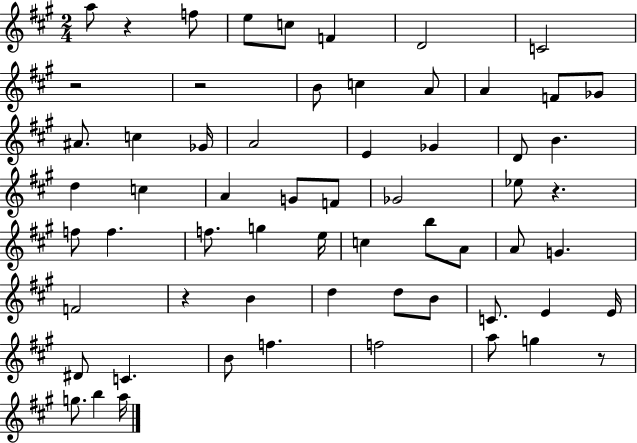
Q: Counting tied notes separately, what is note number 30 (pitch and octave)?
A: F5